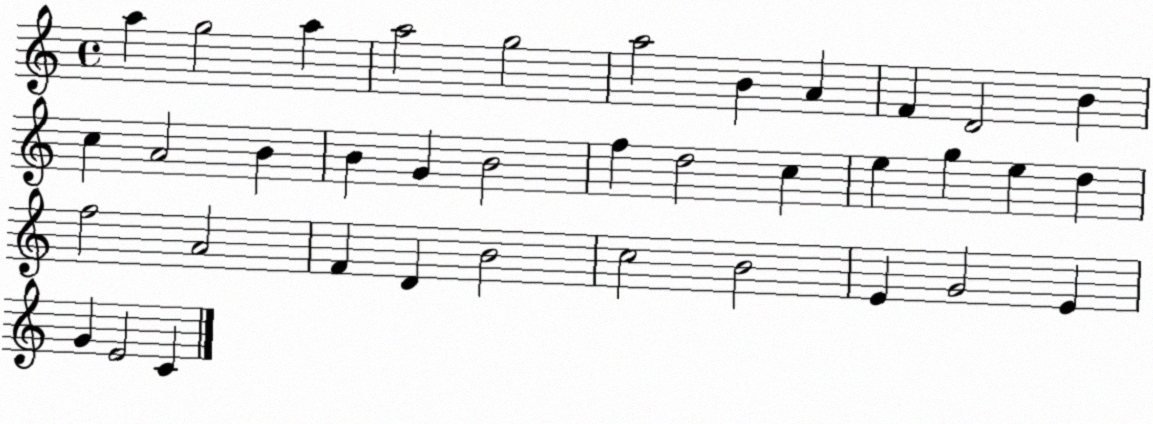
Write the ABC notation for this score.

X:1
T:
M:C
L:1/8
K:C
a2 g4 a2 | a4 g4 | a4 B2 A2 | F2 D4 B2 |
c2 A4 B2 | B2 G2 B4 | f2 d4 c2 | e2 g2 e2 d2 |
f4 A4 | F2 D2 B4 | c4 B4 | E2 G4 E2 |
G2 E4 C2 |]